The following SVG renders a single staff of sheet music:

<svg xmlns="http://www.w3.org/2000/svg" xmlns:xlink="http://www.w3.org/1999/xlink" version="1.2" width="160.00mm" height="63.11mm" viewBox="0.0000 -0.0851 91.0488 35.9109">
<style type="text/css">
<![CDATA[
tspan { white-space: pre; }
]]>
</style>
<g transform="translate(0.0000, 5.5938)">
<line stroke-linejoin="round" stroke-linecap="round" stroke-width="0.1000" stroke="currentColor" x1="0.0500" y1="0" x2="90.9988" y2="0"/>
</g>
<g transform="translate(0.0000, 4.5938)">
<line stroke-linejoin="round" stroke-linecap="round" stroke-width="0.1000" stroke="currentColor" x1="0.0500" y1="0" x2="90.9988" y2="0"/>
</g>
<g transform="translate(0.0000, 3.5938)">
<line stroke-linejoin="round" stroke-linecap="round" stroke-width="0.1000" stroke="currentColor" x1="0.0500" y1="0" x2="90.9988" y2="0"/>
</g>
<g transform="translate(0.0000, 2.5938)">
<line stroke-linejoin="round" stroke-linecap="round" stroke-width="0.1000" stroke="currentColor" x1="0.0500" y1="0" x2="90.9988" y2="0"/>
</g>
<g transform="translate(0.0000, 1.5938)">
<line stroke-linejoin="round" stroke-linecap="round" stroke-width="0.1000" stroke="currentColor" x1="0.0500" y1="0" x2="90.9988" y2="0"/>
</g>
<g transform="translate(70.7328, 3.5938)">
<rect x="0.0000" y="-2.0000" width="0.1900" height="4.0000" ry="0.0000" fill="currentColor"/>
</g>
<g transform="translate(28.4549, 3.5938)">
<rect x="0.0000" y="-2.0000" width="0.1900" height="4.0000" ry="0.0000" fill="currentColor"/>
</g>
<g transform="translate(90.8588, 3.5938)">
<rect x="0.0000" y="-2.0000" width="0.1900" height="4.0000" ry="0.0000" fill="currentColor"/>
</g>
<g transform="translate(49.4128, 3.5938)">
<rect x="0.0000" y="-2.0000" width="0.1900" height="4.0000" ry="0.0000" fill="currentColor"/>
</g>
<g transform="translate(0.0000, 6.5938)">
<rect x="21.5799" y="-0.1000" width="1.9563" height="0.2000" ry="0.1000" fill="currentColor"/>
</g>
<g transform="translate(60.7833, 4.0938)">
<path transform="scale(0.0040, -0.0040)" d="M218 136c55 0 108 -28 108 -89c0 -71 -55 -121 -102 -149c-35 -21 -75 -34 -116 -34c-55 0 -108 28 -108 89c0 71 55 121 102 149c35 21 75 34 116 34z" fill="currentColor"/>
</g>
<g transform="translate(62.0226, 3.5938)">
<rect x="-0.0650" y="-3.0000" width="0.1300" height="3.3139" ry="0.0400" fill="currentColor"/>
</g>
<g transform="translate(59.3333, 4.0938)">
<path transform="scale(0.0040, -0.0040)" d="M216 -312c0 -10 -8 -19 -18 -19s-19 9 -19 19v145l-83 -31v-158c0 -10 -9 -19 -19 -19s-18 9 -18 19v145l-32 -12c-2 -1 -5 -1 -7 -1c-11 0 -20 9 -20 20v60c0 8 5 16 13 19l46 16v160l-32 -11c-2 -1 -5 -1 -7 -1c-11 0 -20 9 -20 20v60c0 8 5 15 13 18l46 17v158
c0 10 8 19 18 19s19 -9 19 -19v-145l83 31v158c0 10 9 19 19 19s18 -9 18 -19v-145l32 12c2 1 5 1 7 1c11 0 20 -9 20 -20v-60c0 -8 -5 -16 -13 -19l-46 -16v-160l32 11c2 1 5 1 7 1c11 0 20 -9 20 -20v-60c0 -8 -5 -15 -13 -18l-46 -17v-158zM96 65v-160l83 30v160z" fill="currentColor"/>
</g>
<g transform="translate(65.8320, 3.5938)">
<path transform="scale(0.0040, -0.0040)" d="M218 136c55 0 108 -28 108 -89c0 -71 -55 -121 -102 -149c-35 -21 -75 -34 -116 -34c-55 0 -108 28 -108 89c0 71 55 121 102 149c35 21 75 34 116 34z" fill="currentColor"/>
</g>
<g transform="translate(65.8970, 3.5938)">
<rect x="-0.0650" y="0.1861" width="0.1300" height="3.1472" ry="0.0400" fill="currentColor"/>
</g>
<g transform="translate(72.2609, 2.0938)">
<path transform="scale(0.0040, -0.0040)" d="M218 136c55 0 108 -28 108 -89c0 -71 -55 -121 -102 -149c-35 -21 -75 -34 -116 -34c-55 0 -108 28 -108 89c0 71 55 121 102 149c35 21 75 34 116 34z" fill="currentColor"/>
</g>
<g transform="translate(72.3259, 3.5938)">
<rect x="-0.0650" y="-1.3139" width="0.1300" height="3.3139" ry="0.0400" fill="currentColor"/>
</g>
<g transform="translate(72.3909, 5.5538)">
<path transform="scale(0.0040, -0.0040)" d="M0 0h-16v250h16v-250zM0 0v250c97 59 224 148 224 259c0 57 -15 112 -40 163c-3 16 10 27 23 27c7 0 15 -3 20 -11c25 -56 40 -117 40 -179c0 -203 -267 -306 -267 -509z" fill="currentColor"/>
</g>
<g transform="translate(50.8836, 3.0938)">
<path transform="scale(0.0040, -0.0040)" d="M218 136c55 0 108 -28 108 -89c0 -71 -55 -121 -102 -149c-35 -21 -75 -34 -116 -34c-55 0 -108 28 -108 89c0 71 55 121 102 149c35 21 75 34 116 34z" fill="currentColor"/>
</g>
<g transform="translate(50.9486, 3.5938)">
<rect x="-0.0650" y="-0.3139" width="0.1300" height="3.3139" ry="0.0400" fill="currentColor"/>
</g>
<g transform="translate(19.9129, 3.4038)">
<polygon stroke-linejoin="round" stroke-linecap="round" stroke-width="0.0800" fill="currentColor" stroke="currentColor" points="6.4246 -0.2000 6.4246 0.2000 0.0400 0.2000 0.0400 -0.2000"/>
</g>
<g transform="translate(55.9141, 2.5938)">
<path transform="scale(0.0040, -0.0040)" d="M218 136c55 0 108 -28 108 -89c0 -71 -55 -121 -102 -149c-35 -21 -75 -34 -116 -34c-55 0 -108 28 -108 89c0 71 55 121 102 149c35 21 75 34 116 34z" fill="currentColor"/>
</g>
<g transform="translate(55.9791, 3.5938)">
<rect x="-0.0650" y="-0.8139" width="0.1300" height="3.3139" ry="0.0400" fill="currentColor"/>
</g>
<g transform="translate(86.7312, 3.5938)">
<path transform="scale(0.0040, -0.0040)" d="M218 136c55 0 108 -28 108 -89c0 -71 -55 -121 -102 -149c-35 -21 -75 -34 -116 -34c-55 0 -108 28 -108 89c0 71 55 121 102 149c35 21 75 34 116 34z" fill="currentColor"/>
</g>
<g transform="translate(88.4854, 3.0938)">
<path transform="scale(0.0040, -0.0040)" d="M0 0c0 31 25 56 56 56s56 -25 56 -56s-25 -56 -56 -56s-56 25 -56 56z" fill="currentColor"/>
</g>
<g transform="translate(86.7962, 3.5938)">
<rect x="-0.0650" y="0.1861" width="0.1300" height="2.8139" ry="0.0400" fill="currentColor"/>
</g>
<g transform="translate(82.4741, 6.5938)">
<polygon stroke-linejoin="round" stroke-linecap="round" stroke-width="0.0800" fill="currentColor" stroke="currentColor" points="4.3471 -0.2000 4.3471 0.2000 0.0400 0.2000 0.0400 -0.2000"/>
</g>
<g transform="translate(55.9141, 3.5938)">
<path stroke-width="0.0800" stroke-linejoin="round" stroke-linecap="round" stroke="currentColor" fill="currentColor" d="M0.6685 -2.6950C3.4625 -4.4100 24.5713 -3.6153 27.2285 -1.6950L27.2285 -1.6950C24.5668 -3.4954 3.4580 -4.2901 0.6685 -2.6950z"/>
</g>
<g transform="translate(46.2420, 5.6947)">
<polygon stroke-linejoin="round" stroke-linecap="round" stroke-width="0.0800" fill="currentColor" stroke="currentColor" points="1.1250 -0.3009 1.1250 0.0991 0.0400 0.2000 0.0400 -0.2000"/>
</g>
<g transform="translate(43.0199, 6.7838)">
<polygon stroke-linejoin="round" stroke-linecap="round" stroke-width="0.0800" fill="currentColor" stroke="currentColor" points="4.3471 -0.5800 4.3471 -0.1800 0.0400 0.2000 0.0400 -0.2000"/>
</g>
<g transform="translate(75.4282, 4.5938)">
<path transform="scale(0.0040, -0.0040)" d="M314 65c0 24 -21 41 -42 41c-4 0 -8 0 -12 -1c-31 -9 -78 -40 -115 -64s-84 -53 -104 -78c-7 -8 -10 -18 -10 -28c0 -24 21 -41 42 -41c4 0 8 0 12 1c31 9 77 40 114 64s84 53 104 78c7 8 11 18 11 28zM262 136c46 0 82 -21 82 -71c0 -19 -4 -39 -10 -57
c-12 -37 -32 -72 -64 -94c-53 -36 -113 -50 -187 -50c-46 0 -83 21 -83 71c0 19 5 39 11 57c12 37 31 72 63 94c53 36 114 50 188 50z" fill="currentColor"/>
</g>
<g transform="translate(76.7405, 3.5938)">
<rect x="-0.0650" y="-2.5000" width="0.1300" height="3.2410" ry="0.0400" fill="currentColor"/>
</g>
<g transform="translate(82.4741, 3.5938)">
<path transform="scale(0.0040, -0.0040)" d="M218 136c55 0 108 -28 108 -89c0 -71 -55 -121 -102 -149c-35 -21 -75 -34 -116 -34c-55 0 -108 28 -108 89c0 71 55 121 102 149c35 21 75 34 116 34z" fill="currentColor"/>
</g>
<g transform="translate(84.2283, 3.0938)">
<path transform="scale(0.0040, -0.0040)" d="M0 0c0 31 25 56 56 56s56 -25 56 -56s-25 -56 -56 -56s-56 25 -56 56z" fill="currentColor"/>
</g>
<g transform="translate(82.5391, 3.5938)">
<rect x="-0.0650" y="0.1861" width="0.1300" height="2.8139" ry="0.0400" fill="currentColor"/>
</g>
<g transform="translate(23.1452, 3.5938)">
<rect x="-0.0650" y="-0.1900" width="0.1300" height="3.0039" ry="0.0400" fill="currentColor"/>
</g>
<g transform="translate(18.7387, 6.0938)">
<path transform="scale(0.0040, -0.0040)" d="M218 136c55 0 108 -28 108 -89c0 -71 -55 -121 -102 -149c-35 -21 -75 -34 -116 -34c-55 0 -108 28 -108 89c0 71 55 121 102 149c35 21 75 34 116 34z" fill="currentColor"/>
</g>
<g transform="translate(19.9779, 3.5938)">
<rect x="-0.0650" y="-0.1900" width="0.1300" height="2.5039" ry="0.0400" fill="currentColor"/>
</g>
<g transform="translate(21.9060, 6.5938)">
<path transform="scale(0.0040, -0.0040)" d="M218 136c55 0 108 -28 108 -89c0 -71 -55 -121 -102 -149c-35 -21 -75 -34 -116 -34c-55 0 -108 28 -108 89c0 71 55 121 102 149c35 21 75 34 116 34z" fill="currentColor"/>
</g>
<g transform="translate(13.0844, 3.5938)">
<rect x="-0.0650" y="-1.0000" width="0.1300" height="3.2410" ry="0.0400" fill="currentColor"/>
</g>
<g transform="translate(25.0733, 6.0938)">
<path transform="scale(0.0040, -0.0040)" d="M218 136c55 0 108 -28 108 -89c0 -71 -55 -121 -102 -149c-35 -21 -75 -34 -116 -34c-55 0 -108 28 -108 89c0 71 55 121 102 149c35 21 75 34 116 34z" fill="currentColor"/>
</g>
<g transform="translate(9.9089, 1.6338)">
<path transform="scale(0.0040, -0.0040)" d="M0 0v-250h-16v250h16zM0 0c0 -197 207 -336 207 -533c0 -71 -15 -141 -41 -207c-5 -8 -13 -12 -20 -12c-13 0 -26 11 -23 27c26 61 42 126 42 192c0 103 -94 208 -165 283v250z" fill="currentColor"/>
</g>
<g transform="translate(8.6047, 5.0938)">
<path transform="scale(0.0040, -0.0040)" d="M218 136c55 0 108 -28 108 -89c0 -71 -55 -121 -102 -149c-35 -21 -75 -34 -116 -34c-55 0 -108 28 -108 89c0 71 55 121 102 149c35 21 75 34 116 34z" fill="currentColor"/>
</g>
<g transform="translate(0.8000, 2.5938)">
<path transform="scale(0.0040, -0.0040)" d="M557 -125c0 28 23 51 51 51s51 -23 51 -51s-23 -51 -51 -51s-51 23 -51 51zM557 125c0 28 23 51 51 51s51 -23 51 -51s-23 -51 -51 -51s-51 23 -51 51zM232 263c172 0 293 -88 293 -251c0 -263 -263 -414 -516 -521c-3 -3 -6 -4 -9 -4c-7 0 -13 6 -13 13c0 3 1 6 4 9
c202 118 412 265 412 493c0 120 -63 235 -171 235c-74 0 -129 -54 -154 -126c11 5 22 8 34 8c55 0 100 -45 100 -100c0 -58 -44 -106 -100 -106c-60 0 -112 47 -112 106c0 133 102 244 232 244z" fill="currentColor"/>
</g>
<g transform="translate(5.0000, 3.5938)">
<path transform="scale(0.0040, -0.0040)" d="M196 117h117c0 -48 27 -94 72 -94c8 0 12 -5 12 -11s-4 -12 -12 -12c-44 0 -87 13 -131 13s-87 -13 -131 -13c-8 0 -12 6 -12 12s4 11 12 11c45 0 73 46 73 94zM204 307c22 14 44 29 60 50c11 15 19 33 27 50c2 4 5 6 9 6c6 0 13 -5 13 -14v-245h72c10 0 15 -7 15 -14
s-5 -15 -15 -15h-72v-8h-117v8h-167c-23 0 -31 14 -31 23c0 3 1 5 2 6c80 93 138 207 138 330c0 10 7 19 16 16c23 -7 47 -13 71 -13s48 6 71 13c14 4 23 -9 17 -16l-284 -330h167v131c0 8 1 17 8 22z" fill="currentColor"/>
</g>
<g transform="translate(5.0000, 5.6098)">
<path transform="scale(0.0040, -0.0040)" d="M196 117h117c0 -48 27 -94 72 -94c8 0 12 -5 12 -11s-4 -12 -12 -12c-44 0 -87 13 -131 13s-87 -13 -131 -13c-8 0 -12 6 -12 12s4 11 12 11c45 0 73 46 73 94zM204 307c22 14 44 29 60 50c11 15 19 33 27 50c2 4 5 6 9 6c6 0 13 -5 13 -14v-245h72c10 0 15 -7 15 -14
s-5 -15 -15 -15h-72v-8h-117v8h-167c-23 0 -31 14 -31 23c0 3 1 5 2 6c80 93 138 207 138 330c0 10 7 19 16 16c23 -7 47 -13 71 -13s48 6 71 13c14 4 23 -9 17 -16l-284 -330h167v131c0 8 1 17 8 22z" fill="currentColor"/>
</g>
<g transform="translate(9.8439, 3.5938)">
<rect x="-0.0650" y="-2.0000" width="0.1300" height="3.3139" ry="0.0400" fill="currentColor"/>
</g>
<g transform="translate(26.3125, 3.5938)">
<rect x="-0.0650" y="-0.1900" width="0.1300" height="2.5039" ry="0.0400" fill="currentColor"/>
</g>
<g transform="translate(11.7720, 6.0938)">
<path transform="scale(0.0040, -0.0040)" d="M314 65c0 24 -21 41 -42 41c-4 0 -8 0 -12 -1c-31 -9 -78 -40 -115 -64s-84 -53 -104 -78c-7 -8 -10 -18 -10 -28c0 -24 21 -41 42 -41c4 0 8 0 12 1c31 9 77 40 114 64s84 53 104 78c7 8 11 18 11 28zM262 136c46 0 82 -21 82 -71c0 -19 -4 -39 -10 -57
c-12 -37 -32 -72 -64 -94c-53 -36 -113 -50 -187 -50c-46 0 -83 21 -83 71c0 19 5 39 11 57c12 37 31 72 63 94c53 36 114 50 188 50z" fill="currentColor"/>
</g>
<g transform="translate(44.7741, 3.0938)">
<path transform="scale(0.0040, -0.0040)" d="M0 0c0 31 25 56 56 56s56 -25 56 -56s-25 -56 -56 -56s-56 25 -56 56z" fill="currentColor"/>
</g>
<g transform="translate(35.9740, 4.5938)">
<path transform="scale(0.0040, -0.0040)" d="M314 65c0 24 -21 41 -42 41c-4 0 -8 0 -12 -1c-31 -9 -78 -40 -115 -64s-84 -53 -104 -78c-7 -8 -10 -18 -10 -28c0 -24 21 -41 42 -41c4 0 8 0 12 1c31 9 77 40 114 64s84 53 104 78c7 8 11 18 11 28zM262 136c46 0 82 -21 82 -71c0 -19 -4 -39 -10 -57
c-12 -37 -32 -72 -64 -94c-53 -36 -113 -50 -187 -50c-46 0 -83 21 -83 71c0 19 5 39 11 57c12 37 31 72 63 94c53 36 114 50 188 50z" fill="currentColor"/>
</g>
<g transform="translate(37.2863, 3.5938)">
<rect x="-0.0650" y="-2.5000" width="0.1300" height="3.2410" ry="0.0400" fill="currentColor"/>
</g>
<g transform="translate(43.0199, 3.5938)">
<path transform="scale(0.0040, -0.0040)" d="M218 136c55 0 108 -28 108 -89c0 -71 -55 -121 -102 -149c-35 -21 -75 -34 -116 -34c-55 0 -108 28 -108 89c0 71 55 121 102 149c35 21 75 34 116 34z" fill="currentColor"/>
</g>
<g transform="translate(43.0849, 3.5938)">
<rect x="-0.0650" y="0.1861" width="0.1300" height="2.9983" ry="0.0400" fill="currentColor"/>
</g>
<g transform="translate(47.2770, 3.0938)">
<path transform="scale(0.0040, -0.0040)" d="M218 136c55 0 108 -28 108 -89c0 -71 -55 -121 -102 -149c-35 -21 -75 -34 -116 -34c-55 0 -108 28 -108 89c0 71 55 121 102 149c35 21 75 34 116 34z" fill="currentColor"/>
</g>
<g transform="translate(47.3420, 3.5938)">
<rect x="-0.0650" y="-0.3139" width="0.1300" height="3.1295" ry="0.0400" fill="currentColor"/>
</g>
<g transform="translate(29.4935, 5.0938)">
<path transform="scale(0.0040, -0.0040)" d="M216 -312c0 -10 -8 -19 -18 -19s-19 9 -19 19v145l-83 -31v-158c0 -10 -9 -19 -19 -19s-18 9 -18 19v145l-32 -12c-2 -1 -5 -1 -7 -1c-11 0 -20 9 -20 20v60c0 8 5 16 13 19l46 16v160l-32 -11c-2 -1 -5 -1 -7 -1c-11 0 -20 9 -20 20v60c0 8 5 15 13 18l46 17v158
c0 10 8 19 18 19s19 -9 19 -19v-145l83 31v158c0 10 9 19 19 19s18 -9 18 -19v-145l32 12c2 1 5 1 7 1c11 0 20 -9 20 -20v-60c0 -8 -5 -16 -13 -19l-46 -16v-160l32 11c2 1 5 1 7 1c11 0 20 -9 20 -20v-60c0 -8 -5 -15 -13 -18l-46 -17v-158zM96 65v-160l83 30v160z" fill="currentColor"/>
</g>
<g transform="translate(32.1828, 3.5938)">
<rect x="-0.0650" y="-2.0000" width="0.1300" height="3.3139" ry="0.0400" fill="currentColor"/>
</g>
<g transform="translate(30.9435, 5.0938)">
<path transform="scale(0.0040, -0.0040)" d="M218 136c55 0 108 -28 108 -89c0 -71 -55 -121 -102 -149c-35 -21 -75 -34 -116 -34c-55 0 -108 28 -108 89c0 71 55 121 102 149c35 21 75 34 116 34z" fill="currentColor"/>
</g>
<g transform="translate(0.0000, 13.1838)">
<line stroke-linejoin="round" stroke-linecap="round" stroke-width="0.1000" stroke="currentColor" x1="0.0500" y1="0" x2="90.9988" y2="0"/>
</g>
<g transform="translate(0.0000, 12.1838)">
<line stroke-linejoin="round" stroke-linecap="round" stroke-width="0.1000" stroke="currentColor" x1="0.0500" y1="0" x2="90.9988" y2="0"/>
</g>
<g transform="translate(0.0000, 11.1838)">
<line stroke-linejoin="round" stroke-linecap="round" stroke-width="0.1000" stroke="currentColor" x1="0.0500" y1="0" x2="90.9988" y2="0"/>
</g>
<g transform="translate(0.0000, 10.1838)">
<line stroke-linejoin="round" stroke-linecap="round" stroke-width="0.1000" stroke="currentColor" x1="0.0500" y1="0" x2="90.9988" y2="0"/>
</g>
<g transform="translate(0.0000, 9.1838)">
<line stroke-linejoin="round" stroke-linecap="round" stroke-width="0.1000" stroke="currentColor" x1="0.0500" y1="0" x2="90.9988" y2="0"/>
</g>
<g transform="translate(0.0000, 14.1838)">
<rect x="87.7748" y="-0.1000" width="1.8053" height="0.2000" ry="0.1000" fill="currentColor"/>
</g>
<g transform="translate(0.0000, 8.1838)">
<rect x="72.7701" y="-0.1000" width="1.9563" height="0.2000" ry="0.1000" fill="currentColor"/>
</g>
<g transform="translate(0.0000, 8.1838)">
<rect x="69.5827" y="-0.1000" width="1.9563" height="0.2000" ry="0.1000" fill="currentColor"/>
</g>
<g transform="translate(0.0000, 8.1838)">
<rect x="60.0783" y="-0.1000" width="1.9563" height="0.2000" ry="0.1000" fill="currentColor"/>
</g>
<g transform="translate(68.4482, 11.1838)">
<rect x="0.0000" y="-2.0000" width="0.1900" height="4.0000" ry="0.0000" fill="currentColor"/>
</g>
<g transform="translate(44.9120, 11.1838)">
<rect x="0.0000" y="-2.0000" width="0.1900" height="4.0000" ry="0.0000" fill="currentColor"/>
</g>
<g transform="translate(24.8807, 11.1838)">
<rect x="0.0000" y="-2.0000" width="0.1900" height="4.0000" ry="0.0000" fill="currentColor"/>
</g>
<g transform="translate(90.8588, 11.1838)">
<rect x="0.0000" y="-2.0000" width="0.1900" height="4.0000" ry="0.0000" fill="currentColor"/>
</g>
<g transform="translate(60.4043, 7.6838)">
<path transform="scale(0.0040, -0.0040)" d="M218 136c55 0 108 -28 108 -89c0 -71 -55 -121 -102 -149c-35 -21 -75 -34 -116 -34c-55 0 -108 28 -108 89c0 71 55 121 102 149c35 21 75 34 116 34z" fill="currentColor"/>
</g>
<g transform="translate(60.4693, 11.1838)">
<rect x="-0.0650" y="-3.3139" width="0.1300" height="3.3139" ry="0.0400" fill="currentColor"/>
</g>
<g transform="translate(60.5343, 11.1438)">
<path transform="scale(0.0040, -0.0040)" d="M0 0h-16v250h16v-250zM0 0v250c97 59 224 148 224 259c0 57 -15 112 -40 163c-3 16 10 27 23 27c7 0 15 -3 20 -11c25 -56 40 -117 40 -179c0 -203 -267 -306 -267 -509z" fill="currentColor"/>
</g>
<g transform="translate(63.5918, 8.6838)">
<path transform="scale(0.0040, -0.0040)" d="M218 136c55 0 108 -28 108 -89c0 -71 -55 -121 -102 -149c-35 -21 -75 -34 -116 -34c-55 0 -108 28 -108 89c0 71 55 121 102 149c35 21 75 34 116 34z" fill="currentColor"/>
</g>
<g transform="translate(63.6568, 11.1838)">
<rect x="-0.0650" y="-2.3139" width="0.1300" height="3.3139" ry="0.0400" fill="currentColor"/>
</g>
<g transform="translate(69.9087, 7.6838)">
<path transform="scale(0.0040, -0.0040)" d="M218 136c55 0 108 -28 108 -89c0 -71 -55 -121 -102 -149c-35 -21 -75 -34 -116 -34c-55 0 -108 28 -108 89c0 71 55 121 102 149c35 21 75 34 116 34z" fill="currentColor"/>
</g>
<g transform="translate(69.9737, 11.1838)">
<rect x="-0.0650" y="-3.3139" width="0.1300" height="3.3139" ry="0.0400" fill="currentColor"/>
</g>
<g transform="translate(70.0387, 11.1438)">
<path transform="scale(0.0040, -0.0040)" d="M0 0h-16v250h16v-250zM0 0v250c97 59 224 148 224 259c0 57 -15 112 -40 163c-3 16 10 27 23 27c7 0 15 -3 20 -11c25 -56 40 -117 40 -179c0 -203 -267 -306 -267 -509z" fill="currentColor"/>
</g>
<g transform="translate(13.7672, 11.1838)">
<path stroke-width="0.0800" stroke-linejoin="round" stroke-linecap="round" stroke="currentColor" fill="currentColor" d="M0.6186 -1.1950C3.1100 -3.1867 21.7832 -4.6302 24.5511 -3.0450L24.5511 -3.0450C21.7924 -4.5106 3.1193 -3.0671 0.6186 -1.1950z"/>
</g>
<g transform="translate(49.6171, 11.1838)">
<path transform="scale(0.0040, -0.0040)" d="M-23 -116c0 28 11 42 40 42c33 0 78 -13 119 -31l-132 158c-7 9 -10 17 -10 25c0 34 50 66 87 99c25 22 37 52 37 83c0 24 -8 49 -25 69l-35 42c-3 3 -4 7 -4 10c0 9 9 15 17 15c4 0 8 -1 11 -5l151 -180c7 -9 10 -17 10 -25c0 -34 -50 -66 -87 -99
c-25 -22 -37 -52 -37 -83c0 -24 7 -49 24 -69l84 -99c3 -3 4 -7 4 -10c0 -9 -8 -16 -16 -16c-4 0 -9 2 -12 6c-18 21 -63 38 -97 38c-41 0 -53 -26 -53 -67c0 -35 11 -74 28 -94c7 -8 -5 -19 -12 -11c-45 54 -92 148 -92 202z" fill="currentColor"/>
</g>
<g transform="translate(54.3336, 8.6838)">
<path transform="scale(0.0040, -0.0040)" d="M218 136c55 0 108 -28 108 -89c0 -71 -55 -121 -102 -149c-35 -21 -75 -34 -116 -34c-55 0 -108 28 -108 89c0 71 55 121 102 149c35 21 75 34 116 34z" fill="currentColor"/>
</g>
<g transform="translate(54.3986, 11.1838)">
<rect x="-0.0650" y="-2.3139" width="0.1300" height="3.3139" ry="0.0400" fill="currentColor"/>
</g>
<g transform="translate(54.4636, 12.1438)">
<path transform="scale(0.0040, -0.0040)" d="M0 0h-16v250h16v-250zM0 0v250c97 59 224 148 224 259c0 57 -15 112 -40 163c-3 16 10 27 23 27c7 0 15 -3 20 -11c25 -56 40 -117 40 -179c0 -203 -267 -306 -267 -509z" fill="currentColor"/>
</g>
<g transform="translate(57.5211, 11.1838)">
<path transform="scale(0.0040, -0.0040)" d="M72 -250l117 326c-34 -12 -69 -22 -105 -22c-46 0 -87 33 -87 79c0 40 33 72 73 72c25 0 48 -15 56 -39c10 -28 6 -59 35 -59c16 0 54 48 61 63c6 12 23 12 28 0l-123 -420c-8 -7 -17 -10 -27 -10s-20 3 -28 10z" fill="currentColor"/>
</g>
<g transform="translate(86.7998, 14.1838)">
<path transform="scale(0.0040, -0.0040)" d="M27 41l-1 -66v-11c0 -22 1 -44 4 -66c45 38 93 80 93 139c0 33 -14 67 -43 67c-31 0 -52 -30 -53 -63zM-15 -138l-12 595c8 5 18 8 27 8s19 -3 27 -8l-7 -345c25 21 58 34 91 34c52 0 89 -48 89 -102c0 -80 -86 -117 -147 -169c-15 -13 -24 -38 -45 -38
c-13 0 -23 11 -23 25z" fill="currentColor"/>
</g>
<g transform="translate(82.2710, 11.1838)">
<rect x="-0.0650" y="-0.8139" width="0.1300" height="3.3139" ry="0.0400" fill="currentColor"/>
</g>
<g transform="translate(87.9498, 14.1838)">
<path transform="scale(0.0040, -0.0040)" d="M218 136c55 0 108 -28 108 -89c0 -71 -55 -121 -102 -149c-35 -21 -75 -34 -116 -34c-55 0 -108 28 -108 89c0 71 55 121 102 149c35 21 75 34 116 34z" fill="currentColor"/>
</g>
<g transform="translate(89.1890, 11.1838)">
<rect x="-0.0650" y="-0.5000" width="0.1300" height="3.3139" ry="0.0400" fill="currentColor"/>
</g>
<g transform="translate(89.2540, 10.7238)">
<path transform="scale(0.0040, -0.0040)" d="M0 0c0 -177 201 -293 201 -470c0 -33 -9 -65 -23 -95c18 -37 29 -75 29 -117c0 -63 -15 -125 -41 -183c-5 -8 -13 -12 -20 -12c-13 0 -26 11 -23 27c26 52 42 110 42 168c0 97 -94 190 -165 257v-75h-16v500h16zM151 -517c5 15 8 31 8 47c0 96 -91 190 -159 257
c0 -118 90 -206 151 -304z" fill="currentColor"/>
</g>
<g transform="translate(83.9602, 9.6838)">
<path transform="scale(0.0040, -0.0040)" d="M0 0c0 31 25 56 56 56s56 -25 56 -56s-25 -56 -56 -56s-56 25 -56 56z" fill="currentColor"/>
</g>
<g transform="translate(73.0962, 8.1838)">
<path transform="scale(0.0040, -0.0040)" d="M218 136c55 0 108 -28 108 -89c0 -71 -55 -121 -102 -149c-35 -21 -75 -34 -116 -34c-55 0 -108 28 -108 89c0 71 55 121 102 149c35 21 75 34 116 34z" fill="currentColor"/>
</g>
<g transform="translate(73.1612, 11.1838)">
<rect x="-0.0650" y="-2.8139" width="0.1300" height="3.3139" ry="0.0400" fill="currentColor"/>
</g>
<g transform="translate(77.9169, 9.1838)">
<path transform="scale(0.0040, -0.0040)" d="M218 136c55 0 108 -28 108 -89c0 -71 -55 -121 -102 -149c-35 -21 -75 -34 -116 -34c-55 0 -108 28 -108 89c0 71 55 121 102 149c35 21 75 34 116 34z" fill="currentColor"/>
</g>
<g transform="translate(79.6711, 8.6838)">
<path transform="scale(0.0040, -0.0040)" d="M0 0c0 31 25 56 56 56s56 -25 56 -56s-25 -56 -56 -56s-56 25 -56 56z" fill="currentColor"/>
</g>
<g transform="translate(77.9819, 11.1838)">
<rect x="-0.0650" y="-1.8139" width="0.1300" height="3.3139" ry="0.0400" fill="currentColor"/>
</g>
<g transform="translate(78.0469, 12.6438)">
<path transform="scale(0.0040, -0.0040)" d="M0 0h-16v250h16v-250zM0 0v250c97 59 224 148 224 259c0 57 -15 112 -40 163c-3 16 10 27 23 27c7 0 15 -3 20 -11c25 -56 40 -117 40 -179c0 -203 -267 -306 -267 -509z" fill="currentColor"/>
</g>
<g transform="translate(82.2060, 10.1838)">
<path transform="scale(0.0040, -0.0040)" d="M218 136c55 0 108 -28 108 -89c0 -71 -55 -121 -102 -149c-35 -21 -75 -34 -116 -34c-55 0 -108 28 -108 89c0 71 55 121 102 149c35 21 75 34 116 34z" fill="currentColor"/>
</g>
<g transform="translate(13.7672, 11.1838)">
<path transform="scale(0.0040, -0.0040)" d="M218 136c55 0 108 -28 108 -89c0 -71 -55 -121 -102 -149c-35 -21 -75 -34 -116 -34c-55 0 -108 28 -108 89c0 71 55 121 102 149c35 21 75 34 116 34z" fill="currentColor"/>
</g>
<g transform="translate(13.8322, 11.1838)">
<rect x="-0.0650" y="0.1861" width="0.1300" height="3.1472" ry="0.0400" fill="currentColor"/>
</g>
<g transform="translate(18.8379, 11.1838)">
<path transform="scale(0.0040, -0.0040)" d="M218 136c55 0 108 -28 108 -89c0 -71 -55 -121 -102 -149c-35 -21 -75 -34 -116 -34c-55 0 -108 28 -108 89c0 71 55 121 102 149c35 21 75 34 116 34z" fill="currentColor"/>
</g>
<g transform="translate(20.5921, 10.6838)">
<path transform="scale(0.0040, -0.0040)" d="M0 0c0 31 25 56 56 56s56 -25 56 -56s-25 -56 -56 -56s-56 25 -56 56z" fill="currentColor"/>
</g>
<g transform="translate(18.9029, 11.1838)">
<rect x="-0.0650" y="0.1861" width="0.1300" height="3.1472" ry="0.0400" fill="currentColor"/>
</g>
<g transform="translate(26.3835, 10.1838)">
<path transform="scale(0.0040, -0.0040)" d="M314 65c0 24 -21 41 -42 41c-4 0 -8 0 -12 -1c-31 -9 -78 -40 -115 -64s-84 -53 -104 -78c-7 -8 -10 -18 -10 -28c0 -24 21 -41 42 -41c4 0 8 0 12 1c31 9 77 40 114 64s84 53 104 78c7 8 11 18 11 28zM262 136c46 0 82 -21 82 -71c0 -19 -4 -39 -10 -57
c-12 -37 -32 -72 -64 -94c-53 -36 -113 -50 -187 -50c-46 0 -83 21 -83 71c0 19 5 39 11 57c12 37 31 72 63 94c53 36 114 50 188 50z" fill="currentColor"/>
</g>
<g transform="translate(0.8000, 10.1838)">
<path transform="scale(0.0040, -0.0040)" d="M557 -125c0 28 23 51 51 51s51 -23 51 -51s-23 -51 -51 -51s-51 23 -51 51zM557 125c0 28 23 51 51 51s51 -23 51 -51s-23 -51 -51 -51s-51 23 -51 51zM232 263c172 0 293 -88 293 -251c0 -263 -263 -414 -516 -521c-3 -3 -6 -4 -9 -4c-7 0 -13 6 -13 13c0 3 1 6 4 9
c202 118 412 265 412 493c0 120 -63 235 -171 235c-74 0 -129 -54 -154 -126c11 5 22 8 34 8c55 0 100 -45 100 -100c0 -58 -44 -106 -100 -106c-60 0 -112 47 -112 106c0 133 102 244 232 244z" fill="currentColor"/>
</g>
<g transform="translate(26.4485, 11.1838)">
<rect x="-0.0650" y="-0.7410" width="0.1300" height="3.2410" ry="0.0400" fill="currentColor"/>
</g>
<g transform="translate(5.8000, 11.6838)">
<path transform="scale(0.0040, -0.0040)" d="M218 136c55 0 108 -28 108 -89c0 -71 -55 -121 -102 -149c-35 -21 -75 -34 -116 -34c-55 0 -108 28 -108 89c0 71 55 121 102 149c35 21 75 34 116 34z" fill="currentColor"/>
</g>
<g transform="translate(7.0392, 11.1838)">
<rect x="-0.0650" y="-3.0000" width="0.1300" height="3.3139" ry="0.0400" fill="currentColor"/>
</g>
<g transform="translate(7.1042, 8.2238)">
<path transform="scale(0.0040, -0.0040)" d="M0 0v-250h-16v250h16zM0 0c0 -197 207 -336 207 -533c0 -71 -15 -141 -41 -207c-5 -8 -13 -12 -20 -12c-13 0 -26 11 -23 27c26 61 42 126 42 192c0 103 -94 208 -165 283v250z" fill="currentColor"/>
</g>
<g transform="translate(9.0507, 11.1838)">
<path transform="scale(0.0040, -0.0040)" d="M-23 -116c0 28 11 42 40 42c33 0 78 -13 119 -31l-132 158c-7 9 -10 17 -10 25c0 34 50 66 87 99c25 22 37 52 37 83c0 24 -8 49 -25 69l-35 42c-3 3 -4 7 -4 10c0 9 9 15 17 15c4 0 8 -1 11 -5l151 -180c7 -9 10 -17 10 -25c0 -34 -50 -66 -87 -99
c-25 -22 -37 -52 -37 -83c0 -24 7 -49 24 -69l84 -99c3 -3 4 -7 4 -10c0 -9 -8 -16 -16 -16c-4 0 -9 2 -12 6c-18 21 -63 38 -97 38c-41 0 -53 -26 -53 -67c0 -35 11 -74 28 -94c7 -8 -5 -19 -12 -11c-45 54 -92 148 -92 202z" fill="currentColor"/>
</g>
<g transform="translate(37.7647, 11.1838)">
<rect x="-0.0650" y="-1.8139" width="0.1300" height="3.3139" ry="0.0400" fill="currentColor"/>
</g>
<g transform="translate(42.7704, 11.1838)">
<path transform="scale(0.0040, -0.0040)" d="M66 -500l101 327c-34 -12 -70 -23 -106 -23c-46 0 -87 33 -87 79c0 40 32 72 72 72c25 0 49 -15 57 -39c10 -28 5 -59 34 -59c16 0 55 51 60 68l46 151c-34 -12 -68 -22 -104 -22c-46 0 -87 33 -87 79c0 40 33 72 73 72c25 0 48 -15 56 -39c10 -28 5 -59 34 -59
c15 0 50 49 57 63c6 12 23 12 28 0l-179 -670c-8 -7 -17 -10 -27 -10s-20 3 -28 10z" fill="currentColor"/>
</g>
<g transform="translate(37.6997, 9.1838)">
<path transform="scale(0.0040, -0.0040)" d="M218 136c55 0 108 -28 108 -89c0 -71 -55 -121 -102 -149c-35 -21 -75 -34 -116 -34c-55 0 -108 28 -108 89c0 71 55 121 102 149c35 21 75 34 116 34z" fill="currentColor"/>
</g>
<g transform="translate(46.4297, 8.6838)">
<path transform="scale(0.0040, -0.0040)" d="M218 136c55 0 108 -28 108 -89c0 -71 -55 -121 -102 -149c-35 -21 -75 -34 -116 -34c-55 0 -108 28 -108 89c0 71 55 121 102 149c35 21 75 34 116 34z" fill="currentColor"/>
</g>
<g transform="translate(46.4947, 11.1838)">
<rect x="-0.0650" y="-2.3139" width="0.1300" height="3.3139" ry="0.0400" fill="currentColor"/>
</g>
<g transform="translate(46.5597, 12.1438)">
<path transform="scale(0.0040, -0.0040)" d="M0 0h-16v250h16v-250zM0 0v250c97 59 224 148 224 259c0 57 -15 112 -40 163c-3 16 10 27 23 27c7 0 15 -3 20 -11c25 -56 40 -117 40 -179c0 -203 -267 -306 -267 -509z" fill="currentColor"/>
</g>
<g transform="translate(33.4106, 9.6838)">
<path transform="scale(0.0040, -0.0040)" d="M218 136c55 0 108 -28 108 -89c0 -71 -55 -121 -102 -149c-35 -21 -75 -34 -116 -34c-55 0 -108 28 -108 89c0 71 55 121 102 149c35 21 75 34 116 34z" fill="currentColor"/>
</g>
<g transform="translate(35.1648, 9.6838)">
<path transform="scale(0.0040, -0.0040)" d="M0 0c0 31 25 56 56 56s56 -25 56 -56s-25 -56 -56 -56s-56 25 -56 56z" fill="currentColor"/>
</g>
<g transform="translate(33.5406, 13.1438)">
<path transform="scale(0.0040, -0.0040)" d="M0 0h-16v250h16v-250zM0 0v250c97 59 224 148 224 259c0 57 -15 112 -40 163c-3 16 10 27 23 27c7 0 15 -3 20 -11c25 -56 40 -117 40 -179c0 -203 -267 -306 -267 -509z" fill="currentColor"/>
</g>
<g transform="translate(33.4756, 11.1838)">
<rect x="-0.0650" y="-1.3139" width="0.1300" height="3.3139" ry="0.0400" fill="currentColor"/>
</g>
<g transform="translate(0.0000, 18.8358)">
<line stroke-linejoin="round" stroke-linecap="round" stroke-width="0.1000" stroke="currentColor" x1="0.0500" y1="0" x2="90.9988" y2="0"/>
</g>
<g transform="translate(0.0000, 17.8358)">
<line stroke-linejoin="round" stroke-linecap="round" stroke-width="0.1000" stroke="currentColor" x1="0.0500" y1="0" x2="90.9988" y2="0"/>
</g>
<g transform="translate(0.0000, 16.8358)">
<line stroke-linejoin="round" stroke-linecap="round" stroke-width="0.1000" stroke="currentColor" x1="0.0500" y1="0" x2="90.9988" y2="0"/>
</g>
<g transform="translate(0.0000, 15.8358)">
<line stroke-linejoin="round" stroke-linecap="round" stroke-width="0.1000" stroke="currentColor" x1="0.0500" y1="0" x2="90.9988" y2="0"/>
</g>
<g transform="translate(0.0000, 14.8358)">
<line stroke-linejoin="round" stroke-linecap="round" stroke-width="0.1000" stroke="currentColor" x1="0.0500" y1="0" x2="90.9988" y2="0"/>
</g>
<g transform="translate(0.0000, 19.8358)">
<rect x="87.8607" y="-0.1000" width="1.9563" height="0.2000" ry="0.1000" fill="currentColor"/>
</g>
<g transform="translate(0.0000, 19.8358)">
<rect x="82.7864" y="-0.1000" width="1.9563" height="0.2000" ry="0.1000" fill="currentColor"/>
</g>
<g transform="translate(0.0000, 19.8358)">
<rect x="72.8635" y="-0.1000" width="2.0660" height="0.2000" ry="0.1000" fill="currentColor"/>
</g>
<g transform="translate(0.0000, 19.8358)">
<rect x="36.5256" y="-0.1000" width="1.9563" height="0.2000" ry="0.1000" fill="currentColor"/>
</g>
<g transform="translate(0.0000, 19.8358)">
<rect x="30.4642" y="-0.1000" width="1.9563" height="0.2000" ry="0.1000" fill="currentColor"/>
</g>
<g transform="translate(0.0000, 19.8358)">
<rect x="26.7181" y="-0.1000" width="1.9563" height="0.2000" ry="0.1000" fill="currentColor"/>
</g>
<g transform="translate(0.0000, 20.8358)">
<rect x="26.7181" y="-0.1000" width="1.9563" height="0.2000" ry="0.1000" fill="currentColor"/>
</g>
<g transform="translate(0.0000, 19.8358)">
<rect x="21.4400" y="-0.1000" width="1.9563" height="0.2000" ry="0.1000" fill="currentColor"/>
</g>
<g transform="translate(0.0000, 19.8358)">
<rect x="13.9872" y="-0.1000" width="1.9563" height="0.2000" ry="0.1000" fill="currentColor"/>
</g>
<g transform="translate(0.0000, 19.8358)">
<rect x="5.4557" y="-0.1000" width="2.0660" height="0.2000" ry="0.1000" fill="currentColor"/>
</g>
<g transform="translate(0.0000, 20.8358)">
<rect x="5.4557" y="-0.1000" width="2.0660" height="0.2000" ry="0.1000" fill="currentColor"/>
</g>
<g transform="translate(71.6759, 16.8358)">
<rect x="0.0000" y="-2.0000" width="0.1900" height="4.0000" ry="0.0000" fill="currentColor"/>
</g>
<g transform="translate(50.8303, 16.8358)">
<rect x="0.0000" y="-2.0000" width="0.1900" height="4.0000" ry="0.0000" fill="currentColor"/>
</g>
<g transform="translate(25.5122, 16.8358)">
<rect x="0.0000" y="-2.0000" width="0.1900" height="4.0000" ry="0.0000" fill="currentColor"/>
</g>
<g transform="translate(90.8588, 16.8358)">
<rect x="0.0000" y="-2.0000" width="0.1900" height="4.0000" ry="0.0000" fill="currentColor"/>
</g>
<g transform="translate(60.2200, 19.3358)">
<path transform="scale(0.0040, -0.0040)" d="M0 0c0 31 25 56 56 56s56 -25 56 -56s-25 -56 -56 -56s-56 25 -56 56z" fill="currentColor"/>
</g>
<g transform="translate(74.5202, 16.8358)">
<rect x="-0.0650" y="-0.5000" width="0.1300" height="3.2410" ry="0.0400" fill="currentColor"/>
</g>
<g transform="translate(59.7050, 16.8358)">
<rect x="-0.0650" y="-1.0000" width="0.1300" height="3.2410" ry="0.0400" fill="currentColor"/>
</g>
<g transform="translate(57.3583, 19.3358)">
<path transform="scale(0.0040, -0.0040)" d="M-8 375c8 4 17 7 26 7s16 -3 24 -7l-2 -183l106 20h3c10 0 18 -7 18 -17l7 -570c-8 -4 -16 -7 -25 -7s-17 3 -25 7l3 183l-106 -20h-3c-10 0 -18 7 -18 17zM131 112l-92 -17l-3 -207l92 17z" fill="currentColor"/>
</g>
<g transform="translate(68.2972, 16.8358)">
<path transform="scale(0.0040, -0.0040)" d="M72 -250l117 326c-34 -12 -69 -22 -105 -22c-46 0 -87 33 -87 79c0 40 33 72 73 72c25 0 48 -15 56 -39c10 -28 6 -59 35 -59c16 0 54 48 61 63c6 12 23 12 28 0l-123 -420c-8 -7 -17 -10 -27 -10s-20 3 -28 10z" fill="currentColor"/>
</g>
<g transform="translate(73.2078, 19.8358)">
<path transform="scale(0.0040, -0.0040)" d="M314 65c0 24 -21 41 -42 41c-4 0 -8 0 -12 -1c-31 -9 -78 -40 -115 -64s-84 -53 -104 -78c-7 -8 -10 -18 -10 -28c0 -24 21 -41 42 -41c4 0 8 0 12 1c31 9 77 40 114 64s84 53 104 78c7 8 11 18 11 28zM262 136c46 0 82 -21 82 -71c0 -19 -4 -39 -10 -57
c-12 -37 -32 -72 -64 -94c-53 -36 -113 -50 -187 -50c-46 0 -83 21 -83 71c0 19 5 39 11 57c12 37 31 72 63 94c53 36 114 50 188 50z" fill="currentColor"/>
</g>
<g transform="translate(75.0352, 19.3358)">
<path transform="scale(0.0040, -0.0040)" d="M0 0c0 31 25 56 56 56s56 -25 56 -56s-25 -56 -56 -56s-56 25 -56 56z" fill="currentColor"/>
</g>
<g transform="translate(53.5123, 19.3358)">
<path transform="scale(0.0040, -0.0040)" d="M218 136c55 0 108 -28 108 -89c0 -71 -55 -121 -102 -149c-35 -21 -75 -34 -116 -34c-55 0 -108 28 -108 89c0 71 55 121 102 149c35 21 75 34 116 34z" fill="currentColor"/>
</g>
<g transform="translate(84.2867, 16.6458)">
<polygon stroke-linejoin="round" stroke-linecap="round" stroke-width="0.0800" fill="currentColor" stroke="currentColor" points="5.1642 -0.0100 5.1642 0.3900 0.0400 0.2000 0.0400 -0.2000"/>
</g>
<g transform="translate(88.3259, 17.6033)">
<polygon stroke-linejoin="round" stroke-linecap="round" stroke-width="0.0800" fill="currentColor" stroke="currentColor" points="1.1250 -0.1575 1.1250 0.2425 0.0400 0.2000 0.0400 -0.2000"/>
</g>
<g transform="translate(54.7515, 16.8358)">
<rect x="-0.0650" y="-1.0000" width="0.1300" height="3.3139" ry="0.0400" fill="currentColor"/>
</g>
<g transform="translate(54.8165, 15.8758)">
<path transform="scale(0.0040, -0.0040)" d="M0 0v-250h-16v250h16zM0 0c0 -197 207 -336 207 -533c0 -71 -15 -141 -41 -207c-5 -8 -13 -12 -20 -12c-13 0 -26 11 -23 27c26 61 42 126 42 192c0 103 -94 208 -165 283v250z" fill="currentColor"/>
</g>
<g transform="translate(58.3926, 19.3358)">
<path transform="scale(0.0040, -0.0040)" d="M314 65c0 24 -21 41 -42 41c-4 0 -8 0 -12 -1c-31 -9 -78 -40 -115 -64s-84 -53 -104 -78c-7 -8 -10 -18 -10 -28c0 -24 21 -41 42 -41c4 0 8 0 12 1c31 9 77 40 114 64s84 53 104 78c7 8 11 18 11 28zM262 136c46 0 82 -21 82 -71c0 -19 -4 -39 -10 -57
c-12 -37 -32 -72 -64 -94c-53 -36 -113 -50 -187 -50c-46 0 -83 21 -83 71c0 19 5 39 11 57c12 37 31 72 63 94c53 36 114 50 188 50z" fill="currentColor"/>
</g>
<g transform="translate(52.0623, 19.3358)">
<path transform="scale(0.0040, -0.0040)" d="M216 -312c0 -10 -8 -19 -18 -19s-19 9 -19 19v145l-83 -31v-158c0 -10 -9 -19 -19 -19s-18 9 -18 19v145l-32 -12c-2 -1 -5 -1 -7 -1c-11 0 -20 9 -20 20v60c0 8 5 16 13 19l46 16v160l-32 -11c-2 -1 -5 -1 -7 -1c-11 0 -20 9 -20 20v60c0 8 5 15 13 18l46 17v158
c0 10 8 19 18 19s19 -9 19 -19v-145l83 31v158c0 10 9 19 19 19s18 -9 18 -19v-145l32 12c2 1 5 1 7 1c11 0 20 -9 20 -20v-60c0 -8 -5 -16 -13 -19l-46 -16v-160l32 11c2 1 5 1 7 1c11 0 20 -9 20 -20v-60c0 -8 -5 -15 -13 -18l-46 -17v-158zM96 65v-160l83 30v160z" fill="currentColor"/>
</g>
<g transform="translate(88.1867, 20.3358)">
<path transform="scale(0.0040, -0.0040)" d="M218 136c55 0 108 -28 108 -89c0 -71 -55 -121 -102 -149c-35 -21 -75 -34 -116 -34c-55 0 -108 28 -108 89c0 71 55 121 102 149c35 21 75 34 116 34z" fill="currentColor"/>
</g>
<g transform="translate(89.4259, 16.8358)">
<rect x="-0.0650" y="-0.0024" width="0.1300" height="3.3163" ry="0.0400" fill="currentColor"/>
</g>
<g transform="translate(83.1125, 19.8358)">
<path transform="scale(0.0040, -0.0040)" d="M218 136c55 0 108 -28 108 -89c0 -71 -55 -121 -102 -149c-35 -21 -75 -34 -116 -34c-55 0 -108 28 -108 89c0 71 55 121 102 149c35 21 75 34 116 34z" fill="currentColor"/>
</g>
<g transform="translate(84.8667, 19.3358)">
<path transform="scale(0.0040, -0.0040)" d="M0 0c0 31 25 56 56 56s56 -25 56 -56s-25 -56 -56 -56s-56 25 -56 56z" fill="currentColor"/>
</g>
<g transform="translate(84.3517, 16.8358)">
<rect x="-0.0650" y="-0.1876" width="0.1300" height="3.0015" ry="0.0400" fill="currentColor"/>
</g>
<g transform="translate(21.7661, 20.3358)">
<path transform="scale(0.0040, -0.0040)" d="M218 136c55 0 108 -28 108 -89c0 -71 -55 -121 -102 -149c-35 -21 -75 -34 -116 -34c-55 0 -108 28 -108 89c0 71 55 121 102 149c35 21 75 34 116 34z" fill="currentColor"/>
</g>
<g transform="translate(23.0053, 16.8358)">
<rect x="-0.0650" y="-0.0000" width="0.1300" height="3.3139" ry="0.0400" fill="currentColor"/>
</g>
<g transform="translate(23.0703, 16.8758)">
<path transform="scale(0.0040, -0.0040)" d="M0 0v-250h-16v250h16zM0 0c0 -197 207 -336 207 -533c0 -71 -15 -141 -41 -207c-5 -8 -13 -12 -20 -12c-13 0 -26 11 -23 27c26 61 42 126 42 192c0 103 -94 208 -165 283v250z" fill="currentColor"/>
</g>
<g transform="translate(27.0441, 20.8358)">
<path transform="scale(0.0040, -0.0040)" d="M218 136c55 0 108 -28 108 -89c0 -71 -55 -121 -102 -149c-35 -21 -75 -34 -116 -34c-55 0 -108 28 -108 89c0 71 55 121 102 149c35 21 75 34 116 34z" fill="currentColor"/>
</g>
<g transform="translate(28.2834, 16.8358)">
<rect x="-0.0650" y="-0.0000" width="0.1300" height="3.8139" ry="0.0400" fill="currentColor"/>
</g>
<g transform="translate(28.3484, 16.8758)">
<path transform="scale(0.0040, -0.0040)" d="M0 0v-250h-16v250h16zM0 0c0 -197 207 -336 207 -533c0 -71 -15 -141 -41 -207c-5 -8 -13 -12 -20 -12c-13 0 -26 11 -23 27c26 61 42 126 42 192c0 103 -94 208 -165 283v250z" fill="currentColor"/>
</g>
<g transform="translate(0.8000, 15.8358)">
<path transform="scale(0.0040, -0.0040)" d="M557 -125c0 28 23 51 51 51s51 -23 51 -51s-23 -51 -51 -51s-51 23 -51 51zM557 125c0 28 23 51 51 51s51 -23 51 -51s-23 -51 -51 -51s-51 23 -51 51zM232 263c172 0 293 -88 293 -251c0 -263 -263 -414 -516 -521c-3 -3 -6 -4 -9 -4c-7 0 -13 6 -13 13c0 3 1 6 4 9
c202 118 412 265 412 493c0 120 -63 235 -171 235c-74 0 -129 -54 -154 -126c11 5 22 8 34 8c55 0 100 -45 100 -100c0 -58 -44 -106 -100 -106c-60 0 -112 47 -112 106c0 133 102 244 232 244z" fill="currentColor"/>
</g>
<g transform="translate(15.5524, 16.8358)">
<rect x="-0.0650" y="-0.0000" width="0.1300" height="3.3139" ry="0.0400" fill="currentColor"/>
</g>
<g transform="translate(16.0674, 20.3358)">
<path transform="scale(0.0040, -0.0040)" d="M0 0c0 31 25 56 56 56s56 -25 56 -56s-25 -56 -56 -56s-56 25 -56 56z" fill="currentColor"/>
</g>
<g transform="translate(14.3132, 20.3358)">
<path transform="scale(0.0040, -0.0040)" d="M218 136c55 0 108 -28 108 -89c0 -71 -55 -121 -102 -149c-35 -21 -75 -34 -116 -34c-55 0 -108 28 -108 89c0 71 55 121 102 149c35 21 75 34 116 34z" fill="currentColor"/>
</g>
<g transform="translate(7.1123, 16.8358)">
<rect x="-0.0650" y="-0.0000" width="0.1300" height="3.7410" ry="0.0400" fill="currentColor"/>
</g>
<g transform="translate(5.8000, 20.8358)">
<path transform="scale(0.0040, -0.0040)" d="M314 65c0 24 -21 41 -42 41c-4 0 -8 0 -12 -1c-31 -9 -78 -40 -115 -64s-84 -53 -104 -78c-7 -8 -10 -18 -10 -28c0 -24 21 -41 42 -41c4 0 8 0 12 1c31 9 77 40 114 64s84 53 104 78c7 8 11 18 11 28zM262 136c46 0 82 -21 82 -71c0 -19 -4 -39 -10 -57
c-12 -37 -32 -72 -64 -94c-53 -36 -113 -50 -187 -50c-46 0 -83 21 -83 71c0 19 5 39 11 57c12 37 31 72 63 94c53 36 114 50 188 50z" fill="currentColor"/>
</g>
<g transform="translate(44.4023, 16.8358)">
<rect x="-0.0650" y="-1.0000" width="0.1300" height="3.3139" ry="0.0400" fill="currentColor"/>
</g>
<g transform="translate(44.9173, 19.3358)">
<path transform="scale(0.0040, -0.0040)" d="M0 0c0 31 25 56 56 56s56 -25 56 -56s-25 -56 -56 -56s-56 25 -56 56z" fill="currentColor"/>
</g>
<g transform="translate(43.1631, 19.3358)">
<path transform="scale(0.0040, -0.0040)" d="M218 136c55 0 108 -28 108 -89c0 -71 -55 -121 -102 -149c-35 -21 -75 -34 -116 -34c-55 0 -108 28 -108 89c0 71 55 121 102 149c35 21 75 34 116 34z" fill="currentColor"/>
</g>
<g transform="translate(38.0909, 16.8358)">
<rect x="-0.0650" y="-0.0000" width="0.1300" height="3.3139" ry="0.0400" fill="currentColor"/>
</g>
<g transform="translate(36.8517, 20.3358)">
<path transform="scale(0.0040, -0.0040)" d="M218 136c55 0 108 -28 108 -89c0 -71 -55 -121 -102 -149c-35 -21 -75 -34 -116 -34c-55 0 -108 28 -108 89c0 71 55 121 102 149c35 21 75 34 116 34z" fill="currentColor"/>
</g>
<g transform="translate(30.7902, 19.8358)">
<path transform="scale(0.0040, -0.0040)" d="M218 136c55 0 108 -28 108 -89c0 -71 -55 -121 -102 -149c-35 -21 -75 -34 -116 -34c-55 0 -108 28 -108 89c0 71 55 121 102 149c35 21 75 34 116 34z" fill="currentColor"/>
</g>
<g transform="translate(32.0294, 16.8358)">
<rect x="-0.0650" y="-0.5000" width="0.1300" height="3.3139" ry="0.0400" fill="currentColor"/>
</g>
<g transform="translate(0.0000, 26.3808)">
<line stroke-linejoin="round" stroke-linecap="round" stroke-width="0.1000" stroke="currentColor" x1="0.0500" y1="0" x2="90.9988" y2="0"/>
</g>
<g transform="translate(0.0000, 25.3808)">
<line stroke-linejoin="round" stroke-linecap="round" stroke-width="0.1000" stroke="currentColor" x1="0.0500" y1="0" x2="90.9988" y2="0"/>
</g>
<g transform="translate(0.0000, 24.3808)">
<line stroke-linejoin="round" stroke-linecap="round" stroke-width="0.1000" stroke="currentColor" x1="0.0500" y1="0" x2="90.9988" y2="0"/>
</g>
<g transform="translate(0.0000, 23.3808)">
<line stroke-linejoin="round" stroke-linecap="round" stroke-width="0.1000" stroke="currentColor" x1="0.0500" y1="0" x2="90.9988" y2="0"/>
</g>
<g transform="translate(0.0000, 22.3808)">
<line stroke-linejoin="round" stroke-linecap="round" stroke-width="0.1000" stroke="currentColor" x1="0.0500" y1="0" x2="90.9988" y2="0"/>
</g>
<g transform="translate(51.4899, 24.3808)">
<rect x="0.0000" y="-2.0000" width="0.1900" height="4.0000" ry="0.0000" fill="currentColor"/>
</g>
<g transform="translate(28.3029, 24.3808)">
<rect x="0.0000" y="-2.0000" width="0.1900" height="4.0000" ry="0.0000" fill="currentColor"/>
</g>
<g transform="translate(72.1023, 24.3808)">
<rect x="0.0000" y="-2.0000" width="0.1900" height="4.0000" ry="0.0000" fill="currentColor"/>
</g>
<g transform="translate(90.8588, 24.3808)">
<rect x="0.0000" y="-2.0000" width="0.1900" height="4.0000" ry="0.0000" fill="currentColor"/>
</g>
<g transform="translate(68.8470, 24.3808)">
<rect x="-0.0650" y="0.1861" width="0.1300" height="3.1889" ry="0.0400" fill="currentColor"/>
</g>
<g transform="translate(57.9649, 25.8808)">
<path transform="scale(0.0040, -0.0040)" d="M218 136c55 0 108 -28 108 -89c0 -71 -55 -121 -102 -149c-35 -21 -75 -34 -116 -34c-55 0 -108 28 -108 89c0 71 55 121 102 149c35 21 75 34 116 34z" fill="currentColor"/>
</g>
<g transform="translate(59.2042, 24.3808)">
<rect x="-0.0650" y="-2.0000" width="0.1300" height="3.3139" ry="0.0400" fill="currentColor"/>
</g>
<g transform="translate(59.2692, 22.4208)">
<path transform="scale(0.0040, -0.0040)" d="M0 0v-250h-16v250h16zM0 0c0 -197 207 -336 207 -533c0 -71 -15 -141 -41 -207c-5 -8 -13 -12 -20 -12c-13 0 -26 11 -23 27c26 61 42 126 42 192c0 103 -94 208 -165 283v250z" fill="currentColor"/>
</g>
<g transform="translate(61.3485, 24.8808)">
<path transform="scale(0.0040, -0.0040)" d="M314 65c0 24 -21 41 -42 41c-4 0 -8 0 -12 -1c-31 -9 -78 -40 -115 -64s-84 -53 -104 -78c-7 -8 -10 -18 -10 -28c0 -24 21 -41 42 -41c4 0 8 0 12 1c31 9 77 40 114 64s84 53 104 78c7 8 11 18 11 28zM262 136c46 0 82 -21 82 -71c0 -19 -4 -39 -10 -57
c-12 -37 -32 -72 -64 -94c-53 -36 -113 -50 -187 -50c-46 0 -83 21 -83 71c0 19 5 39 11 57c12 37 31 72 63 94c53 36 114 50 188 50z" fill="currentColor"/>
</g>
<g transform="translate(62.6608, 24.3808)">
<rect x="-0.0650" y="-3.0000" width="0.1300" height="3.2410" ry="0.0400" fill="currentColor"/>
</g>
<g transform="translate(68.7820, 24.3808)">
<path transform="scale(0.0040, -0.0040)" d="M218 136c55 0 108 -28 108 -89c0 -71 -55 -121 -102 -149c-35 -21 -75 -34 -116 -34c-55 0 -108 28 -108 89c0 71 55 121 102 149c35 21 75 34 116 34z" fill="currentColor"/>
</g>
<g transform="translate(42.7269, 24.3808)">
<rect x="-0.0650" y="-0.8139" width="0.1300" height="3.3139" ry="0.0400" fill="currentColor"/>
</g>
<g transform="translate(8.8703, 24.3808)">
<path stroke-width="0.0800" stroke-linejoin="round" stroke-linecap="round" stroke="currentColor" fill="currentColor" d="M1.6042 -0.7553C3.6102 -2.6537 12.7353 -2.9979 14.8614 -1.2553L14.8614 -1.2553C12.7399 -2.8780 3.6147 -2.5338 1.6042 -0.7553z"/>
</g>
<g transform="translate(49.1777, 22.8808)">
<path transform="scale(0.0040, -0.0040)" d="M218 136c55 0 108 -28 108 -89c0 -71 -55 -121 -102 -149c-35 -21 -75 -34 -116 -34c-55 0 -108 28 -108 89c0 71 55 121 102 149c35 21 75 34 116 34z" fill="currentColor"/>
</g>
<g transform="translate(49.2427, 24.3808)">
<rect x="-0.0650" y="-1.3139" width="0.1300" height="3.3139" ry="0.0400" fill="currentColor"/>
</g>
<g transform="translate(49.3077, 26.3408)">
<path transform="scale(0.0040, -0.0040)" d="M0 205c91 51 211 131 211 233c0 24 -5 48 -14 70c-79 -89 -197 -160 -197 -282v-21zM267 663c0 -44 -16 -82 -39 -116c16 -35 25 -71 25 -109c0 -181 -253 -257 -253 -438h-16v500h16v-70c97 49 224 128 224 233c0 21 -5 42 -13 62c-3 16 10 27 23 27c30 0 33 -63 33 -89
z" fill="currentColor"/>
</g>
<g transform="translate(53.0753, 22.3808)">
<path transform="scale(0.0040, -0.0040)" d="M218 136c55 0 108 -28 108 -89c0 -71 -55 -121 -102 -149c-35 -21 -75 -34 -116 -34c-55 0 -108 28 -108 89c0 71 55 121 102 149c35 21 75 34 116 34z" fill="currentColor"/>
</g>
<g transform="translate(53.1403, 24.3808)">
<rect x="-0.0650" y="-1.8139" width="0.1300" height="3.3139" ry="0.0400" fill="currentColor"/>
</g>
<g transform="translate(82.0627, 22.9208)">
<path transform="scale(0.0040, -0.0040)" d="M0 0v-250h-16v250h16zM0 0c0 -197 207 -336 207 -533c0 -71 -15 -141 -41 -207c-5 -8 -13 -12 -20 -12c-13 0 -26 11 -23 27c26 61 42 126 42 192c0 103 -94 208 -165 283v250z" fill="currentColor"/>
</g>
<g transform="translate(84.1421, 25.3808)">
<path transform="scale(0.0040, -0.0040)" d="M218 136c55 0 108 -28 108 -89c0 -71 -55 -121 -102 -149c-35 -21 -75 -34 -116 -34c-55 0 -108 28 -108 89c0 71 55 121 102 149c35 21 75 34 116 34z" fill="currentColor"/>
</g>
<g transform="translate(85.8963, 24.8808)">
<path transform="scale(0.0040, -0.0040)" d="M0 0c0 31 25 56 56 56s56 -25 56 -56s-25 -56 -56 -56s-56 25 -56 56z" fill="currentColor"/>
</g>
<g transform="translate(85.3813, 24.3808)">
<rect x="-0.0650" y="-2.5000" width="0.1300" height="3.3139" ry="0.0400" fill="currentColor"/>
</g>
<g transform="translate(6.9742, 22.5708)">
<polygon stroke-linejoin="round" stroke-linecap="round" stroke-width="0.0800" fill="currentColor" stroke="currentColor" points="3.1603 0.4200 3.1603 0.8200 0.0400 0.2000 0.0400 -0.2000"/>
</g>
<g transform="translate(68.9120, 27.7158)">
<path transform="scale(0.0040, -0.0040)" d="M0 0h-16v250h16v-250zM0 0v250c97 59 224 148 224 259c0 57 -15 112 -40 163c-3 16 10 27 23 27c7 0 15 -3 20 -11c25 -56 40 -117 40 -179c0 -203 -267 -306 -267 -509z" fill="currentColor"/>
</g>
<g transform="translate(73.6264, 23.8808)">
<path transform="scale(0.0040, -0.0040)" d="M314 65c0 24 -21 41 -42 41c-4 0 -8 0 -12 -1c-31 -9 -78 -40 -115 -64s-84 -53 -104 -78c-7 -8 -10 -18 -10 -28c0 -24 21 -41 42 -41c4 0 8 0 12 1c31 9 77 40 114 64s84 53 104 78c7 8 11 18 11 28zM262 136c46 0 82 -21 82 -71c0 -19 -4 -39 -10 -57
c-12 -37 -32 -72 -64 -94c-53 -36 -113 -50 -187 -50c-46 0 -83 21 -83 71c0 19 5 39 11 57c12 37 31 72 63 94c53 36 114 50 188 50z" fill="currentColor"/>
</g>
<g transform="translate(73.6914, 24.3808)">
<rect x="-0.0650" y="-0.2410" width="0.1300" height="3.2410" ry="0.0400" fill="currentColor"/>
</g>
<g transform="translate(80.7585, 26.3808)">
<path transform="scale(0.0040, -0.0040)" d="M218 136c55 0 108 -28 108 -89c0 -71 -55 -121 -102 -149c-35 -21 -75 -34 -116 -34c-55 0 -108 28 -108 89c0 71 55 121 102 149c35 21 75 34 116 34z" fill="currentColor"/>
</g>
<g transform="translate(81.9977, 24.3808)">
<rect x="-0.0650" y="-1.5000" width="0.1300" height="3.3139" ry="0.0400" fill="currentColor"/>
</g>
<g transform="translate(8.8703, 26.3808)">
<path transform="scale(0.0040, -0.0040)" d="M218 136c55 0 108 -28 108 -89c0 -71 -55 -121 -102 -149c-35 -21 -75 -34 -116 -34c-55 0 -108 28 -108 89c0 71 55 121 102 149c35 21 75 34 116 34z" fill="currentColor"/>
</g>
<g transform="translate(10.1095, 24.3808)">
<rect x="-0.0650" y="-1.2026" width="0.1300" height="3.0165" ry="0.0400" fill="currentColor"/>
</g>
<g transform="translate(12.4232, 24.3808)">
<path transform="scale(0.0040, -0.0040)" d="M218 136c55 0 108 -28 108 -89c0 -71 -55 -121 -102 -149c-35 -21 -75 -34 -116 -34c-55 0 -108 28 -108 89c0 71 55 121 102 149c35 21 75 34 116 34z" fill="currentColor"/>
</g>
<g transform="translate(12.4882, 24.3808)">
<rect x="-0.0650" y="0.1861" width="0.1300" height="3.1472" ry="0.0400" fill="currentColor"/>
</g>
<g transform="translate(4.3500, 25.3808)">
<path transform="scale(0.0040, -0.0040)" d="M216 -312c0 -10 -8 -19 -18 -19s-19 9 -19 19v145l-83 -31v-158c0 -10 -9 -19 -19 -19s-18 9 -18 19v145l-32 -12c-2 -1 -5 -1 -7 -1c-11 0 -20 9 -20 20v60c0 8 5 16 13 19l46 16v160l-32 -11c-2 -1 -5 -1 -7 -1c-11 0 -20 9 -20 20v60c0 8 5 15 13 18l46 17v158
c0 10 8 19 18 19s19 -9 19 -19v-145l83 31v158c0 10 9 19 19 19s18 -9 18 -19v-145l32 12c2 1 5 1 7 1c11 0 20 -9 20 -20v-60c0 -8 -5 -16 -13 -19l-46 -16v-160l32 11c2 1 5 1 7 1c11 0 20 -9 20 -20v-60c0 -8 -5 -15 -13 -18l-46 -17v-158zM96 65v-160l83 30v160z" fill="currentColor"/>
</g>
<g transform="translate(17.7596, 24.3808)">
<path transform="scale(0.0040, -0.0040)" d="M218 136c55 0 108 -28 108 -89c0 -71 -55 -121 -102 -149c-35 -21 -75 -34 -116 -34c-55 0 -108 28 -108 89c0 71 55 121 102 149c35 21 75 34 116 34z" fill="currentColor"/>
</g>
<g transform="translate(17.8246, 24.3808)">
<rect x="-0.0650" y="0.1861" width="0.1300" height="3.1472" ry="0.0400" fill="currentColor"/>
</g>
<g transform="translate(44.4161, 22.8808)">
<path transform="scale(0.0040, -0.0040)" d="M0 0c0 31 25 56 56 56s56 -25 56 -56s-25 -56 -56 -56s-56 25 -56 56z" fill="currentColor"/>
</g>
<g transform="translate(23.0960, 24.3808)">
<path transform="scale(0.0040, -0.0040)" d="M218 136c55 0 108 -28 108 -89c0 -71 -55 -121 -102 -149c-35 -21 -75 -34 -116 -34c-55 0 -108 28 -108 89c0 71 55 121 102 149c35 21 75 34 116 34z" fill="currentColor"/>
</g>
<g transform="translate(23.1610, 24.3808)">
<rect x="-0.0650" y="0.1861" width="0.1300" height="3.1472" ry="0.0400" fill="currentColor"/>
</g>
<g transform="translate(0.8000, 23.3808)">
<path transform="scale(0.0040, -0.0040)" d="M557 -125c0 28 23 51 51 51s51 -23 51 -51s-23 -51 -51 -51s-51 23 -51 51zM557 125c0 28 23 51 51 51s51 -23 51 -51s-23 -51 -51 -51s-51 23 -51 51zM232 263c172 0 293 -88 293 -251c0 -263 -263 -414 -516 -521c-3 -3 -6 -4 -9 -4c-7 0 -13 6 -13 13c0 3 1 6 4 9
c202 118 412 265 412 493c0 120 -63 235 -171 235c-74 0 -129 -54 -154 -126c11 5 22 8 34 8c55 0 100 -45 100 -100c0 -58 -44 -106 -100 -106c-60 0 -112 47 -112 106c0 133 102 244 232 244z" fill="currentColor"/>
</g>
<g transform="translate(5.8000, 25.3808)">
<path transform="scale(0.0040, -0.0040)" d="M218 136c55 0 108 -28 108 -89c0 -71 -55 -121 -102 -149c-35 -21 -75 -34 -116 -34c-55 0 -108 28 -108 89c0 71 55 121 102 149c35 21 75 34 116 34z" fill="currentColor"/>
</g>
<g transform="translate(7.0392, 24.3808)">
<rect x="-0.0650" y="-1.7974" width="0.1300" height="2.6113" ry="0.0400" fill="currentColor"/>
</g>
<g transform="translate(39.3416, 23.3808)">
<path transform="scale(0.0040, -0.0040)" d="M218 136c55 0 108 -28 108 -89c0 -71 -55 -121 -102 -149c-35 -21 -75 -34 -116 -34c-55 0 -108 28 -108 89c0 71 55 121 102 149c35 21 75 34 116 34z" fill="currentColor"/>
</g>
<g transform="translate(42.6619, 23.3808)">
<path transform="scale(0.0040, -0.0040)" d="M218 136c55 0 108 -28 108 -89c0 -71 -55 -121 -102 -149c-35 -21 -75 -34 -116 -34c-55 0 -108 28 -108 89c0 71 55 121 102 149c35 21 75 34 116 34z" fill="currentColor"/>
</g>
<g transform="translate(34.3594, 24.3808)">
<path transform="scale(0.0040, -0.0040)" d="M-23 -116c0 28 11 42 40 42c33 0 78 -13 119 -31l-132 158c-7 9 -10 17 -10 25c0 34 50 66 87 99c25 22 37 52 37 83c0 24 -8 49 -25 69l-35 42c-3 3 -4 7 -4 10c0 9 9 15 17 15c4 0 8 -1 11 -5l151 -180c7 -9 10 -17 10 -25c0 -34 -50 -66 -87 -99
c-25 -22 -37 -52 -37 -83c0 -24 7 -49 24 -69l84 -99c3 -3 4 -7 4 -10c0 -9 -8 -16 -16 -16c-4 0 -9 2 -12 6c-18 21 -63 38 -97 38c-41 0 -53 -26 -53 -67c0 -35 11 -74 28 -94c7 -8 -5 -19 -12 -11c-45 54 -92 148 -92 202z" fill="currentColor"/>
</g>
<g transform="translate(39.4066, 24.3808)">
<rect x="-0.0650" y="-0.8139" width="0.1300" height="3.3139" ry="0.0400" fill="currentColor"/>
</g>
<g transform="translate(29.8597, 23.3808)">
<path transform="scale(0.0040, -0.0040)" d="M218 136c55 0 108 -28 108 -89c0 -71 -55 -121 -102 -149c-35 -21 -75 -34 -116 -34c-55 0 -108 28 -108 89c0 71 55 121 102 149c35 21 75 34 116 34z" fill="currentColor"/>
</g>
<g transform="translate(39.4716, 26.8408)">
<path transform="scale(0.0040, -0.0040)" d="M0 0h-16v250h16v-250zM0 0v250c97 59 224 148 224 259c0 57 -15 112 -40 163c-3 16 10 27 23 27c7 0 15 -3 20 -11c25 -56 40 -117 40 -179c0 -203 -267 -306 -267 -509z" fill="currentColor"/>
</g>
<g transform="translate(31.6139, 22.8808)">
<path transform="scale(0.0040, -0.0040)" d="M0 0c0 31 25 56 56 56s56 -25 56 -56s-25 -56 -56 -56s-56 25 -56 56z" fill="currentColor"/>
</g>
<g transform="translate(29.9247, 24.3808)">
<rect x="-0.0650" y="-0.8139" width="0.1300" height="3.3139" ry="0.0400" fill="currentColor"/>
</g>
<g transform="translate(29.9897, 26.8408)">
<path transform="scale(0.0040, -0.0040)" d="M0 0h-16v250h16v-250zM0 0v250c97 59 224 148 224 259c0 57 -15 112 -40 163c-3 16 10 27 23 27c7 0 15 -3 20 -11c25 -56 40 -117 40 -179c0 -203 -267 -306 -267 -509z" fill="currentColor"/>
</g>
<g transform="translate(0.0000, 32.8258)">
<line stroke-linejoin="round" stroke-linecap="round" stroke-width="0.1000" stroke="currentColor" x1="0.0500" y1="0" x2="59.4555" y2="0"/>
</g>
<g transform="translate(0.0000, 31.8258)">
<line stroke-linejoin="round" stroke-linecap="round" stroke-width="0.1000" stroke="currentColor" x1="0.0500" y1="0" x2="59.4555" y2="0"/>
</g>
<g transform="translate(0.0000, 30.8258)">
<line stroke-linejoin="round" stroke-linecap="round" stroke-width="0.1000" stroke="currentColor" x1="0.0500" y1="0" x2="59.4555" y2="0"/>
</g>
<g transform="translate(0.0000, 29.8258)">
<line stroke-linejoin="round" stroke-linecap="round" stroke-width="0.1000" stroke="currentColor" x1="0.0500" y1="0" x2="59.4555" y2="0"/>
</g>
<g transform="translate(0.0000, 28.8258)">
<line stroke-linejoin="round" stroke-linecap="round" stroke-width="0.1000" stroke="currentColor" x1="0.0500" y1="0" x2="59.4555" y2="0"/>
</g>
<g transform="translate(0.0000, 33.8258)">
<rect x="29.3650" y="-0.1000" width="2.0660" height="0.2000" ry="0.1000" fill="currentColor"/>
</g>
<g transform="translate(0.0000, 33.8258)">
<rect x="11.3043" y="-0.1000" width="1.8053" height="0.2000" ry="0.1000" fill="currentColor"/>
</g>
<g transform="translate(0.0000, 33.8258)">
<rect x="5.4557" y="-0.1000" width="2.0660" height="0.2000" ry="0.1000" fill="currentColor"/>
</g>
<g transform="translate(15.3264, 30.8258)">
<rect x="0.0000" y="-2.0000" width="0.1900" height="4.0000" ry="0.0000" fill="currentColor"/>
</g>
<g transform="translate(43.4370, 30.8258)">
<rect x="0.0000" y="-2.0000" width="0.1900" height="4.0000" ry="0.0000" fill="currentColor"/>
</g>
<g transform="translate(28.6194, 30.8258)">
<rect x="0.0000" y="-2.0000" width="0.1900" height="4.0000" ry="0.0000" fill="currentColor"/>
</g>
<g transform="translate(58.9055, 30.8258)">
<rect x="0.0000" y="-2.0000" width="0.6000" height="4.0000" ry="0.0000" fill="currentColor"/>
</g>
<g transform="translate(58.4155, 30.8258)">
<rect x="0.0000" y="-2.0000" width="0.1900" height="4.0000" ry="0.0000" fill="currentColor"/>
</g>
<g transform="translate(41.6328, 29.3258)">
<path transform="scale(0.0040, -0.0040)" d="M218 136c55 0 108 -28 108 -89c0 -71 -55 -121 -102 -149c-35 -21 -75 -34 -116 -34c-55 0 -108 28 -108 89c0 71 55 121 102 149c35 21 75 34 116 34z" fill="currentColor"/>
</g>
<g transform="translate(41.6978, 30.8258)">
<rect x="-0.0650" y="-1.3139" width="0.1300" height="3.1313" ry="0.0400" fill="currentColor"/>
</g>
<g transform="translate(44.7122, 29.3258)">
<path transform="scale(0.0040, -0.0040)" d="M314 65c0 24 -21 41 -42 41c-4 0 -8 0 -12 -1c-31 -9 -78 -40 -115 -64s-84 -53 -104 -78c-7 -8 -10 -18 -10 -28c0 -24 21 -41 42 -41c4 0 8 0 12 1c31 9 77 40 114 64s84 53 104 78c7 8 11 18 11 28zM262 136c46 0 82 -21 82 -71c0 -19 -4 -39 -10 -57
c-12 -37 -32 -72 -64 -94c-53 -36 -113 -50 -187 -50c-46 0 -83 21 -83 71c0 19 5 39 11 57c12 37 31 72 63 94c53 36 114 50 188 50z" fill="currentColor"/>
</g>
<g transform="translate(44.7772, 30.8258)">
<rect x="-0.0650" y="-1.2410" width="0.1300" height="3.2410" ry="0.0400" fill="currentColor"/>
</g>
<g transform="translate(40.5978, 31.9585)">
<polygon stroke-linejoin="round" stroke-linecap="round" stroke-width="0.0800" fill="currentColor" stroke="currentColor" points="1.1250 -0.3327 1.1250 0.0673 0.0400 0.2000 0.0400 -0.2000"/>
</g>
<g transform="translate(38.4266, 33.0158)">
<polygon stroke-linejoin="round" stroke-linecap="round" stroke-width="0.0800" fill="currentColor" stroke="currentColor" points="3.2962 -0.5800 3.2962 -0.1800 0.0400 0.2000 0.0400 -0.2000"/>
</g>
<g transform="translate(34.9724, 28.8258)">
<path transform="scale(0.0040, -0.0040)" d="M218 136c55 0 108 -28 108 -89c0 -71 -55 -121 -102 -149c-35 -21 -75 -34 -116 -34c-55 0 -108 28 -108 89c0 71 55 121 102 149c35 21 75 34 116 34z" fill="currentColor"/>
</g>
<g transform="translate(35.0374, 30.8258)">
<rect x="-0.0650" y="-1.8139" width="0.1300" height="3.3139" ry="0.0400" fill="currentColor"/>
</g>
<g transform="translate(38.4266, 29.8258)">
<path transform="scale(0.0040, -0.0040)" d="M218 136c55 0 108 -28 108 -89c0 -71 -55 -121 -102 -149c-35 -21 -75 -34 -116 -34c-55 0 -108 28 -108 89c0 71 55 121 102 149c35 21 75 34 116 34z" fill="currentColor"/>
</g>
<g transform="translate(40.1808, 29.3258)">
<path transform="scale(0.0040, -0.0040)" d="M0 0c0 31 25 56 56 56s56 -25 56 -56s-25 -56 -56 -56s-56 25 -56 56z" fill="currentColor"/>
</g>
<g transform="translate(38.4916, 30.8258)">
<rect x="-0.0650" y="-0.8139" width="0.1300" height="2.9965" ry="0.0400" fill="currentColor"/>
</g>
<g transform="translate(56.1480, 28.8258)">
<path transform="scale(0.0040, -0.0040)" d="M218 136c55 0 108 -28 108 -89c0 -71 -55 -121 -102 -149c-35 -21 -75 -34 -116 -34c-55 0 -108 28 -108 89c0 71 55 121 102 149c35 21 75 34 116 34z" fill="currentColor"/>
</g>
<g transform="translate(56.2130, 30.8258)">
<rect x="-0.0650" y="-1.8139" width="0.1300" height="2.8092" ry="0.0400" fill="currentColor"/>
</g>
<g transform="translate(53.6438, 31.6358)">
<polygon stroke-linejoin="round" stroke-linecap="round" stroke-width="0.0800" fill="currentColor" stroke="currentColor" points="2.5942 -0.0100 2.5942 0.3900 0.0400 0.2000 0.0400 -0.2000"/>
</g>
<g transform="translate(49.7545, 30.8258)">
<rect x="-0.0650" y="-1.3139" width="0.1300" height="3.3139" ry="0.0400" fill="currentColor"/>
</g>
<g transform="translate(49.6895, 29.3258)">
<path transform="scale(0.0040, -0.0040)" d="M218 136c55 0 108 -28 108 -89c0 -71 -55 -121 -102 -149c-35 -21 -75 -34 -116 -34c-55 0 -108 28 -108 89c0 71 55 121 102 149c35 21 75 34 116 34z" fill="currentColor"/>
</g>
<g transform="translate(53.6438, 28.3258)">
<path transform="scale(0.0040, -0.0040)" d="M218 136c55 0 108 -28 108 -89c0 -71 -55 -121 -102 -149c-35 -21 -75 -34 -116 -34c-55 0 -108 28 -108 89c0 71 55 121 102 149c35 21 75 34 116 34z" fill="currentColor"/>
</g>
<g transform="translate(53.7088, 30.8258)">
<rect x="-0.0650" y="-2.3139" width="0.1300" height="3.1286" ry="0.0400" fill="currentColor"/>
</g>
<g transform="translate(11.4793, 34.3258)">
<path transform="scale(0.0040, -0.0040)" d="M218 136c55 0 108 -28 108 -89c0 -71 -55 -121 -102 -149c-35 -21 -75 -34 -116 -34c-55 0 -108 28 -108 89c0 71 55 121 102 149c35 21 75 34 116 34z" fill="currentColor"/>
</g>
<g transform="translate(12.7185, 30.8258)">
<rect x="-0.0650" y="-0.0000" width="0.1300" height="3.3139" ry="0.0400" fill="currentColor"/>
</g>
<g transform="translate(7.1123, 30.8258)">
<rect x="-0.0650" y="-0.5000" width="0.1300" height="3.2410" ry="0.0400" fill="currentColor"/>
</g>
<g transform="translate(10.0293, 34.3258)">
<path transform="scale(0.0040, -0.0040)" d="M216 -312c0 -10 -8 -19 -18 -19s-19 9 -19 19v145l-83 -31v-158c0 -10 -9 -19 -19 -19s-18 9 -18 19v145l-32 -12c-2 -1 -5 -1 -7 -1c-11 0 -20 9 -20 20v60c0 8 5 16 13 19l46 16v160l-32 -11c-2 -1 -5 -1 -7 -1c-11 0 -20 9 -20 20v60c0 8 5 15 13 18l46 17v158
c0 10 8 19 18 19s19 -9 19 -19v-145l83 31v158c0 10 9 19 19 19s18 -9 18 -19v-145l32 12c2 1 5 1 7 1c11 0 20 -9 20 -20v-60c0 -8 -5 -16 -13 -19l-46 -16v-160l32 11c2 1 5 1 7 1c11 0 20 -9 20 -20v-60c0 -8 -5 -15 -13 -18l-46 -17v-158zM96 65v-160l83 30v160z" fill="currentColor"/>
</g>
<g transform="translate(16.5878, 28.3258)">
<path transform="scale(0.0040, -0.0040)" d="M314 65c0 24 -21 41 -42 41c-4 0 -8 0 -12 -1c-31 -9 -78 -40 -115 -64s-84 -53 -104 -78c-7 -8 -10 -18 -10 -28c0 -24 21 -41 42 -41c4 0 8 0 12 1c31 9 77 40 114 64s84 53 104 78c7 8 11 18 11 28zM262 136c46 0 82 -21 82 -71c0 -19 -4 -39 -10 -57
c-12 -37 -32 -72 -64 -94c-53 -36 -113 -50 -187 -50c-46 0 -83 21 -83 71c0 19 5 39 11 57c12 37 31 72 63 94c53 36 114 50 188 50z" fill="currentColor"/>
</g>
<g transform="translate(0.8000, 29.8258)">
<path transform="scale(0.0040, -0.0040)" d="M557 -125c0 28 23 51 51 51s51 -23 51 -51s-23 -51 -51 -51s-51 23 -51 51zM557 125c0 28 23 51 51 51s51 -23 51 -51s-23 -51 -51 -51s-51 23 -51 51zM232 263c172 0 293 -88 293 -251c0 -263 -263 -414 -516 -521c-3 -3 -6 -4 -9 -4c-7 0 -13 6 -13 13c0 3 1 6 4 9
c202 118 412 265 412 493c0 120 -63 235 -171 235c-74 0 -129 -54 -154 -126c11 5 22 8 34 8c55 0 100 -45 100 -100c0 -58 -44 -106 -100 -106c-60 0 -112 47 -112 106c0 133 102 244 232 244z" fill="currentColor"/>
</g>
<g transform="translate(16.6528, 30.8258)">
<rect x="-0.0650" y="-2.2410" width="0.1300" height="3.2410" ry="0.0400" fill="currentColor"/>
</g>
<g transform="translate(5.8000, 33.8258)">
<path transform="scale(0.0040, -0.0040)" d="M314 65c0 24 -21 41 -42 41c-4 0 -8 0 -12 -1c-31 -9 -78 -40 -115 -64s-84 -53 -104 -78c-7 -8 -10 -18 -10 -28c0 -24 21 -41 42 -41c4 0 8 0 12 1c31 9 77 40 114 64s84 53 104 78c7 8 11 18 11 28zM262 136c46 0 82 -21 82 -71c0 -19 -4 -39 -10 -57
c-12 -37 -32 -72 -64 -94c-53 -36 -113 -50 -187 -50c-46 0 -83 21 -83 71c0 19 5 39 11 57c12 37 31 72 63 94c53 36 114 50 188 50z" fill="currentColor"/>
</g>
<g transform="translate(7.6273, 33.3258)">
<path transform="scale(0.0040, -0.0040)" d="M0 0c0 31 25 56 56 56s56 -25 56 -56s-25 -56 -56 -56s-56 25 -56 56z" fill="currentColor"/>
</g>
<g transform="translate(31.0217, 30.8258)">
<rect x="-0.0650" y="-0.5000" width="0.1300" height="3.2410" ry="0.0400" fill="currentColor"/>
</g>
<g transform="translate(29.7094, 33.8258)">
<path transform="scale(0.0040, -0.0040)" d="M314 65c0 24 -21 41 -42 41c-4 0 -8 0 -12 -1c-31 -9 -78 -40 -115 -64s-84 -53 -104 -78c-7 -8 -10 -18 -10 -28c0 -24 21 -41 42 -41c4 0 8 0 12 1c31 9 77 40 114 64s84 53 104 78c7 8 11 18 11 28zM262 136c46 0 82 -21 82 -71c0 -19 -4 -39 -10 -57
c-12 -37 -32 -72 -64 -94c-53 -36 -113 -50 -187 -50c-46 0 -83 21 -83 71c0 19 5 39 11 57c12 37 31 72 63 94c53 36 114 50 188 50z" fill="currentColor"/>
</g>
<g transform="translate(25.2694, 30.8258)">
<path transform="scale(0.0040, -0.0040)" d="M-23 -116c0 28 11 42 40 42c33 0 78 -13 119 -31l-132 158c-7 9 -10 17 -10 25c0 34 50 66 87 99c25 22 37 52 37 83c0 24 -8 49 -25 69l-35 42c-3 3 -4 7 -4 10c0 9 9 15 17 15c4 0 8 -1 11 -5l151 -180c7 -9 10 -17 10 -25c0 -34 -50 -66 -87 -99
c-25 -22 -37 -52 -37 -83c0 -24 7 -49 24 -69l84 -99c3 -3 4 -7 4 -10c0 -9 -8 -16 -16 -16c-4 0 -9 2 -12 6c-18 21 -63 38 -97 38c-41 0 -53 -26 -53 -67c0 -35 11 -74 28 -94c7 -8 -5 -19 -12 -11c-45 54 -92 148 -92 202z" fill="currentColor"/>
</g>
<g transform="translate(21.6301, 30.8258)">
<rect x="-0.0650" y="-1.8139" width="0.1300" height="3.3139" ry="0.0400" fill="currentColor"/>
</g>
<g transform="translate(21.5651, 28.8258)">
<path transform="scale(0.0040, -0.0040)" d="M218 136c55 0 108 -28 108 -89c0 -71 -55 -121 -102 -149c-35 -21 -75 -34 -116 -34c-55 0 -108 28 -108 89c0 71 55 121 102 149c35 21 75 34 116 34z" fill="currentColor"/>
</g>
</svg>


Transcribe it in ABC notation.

X:1
T:
M:4/4
L:1/8
K:C clef=bass
A,, F,,4 F,, E,, F,, | ^A,,2 B,,4 D,3/2 E,/2 | E,2 (F,2 ^C,2 D,2 | G, B,,4 D,3/2) D,3/2 |
C, z2 (D,2 D,3 | F,4 G,3/2 A,2) z/2 | B, z2 B, z D B,2 | D C2 A,3/2 F,3 _E,,/2 |
C,,4 D,,3 D,, | C,, E,,2 D,,2 F,,3 | ^F,, =F,,6 z | E,,6 E,,3/2 D,,/2 |
^B,, (G,, D,2 D,2 D,2) | F,3/2 z2 F, F,3 G,/2 | A,2 A,, C,4 D, | E,4 G,, B,,3 |
E,,6 ^D,,2 | B,4 A,2 z2 | E,,4 A,2 F,3/2 G,/2 | G,4 G,2 B, A, |]